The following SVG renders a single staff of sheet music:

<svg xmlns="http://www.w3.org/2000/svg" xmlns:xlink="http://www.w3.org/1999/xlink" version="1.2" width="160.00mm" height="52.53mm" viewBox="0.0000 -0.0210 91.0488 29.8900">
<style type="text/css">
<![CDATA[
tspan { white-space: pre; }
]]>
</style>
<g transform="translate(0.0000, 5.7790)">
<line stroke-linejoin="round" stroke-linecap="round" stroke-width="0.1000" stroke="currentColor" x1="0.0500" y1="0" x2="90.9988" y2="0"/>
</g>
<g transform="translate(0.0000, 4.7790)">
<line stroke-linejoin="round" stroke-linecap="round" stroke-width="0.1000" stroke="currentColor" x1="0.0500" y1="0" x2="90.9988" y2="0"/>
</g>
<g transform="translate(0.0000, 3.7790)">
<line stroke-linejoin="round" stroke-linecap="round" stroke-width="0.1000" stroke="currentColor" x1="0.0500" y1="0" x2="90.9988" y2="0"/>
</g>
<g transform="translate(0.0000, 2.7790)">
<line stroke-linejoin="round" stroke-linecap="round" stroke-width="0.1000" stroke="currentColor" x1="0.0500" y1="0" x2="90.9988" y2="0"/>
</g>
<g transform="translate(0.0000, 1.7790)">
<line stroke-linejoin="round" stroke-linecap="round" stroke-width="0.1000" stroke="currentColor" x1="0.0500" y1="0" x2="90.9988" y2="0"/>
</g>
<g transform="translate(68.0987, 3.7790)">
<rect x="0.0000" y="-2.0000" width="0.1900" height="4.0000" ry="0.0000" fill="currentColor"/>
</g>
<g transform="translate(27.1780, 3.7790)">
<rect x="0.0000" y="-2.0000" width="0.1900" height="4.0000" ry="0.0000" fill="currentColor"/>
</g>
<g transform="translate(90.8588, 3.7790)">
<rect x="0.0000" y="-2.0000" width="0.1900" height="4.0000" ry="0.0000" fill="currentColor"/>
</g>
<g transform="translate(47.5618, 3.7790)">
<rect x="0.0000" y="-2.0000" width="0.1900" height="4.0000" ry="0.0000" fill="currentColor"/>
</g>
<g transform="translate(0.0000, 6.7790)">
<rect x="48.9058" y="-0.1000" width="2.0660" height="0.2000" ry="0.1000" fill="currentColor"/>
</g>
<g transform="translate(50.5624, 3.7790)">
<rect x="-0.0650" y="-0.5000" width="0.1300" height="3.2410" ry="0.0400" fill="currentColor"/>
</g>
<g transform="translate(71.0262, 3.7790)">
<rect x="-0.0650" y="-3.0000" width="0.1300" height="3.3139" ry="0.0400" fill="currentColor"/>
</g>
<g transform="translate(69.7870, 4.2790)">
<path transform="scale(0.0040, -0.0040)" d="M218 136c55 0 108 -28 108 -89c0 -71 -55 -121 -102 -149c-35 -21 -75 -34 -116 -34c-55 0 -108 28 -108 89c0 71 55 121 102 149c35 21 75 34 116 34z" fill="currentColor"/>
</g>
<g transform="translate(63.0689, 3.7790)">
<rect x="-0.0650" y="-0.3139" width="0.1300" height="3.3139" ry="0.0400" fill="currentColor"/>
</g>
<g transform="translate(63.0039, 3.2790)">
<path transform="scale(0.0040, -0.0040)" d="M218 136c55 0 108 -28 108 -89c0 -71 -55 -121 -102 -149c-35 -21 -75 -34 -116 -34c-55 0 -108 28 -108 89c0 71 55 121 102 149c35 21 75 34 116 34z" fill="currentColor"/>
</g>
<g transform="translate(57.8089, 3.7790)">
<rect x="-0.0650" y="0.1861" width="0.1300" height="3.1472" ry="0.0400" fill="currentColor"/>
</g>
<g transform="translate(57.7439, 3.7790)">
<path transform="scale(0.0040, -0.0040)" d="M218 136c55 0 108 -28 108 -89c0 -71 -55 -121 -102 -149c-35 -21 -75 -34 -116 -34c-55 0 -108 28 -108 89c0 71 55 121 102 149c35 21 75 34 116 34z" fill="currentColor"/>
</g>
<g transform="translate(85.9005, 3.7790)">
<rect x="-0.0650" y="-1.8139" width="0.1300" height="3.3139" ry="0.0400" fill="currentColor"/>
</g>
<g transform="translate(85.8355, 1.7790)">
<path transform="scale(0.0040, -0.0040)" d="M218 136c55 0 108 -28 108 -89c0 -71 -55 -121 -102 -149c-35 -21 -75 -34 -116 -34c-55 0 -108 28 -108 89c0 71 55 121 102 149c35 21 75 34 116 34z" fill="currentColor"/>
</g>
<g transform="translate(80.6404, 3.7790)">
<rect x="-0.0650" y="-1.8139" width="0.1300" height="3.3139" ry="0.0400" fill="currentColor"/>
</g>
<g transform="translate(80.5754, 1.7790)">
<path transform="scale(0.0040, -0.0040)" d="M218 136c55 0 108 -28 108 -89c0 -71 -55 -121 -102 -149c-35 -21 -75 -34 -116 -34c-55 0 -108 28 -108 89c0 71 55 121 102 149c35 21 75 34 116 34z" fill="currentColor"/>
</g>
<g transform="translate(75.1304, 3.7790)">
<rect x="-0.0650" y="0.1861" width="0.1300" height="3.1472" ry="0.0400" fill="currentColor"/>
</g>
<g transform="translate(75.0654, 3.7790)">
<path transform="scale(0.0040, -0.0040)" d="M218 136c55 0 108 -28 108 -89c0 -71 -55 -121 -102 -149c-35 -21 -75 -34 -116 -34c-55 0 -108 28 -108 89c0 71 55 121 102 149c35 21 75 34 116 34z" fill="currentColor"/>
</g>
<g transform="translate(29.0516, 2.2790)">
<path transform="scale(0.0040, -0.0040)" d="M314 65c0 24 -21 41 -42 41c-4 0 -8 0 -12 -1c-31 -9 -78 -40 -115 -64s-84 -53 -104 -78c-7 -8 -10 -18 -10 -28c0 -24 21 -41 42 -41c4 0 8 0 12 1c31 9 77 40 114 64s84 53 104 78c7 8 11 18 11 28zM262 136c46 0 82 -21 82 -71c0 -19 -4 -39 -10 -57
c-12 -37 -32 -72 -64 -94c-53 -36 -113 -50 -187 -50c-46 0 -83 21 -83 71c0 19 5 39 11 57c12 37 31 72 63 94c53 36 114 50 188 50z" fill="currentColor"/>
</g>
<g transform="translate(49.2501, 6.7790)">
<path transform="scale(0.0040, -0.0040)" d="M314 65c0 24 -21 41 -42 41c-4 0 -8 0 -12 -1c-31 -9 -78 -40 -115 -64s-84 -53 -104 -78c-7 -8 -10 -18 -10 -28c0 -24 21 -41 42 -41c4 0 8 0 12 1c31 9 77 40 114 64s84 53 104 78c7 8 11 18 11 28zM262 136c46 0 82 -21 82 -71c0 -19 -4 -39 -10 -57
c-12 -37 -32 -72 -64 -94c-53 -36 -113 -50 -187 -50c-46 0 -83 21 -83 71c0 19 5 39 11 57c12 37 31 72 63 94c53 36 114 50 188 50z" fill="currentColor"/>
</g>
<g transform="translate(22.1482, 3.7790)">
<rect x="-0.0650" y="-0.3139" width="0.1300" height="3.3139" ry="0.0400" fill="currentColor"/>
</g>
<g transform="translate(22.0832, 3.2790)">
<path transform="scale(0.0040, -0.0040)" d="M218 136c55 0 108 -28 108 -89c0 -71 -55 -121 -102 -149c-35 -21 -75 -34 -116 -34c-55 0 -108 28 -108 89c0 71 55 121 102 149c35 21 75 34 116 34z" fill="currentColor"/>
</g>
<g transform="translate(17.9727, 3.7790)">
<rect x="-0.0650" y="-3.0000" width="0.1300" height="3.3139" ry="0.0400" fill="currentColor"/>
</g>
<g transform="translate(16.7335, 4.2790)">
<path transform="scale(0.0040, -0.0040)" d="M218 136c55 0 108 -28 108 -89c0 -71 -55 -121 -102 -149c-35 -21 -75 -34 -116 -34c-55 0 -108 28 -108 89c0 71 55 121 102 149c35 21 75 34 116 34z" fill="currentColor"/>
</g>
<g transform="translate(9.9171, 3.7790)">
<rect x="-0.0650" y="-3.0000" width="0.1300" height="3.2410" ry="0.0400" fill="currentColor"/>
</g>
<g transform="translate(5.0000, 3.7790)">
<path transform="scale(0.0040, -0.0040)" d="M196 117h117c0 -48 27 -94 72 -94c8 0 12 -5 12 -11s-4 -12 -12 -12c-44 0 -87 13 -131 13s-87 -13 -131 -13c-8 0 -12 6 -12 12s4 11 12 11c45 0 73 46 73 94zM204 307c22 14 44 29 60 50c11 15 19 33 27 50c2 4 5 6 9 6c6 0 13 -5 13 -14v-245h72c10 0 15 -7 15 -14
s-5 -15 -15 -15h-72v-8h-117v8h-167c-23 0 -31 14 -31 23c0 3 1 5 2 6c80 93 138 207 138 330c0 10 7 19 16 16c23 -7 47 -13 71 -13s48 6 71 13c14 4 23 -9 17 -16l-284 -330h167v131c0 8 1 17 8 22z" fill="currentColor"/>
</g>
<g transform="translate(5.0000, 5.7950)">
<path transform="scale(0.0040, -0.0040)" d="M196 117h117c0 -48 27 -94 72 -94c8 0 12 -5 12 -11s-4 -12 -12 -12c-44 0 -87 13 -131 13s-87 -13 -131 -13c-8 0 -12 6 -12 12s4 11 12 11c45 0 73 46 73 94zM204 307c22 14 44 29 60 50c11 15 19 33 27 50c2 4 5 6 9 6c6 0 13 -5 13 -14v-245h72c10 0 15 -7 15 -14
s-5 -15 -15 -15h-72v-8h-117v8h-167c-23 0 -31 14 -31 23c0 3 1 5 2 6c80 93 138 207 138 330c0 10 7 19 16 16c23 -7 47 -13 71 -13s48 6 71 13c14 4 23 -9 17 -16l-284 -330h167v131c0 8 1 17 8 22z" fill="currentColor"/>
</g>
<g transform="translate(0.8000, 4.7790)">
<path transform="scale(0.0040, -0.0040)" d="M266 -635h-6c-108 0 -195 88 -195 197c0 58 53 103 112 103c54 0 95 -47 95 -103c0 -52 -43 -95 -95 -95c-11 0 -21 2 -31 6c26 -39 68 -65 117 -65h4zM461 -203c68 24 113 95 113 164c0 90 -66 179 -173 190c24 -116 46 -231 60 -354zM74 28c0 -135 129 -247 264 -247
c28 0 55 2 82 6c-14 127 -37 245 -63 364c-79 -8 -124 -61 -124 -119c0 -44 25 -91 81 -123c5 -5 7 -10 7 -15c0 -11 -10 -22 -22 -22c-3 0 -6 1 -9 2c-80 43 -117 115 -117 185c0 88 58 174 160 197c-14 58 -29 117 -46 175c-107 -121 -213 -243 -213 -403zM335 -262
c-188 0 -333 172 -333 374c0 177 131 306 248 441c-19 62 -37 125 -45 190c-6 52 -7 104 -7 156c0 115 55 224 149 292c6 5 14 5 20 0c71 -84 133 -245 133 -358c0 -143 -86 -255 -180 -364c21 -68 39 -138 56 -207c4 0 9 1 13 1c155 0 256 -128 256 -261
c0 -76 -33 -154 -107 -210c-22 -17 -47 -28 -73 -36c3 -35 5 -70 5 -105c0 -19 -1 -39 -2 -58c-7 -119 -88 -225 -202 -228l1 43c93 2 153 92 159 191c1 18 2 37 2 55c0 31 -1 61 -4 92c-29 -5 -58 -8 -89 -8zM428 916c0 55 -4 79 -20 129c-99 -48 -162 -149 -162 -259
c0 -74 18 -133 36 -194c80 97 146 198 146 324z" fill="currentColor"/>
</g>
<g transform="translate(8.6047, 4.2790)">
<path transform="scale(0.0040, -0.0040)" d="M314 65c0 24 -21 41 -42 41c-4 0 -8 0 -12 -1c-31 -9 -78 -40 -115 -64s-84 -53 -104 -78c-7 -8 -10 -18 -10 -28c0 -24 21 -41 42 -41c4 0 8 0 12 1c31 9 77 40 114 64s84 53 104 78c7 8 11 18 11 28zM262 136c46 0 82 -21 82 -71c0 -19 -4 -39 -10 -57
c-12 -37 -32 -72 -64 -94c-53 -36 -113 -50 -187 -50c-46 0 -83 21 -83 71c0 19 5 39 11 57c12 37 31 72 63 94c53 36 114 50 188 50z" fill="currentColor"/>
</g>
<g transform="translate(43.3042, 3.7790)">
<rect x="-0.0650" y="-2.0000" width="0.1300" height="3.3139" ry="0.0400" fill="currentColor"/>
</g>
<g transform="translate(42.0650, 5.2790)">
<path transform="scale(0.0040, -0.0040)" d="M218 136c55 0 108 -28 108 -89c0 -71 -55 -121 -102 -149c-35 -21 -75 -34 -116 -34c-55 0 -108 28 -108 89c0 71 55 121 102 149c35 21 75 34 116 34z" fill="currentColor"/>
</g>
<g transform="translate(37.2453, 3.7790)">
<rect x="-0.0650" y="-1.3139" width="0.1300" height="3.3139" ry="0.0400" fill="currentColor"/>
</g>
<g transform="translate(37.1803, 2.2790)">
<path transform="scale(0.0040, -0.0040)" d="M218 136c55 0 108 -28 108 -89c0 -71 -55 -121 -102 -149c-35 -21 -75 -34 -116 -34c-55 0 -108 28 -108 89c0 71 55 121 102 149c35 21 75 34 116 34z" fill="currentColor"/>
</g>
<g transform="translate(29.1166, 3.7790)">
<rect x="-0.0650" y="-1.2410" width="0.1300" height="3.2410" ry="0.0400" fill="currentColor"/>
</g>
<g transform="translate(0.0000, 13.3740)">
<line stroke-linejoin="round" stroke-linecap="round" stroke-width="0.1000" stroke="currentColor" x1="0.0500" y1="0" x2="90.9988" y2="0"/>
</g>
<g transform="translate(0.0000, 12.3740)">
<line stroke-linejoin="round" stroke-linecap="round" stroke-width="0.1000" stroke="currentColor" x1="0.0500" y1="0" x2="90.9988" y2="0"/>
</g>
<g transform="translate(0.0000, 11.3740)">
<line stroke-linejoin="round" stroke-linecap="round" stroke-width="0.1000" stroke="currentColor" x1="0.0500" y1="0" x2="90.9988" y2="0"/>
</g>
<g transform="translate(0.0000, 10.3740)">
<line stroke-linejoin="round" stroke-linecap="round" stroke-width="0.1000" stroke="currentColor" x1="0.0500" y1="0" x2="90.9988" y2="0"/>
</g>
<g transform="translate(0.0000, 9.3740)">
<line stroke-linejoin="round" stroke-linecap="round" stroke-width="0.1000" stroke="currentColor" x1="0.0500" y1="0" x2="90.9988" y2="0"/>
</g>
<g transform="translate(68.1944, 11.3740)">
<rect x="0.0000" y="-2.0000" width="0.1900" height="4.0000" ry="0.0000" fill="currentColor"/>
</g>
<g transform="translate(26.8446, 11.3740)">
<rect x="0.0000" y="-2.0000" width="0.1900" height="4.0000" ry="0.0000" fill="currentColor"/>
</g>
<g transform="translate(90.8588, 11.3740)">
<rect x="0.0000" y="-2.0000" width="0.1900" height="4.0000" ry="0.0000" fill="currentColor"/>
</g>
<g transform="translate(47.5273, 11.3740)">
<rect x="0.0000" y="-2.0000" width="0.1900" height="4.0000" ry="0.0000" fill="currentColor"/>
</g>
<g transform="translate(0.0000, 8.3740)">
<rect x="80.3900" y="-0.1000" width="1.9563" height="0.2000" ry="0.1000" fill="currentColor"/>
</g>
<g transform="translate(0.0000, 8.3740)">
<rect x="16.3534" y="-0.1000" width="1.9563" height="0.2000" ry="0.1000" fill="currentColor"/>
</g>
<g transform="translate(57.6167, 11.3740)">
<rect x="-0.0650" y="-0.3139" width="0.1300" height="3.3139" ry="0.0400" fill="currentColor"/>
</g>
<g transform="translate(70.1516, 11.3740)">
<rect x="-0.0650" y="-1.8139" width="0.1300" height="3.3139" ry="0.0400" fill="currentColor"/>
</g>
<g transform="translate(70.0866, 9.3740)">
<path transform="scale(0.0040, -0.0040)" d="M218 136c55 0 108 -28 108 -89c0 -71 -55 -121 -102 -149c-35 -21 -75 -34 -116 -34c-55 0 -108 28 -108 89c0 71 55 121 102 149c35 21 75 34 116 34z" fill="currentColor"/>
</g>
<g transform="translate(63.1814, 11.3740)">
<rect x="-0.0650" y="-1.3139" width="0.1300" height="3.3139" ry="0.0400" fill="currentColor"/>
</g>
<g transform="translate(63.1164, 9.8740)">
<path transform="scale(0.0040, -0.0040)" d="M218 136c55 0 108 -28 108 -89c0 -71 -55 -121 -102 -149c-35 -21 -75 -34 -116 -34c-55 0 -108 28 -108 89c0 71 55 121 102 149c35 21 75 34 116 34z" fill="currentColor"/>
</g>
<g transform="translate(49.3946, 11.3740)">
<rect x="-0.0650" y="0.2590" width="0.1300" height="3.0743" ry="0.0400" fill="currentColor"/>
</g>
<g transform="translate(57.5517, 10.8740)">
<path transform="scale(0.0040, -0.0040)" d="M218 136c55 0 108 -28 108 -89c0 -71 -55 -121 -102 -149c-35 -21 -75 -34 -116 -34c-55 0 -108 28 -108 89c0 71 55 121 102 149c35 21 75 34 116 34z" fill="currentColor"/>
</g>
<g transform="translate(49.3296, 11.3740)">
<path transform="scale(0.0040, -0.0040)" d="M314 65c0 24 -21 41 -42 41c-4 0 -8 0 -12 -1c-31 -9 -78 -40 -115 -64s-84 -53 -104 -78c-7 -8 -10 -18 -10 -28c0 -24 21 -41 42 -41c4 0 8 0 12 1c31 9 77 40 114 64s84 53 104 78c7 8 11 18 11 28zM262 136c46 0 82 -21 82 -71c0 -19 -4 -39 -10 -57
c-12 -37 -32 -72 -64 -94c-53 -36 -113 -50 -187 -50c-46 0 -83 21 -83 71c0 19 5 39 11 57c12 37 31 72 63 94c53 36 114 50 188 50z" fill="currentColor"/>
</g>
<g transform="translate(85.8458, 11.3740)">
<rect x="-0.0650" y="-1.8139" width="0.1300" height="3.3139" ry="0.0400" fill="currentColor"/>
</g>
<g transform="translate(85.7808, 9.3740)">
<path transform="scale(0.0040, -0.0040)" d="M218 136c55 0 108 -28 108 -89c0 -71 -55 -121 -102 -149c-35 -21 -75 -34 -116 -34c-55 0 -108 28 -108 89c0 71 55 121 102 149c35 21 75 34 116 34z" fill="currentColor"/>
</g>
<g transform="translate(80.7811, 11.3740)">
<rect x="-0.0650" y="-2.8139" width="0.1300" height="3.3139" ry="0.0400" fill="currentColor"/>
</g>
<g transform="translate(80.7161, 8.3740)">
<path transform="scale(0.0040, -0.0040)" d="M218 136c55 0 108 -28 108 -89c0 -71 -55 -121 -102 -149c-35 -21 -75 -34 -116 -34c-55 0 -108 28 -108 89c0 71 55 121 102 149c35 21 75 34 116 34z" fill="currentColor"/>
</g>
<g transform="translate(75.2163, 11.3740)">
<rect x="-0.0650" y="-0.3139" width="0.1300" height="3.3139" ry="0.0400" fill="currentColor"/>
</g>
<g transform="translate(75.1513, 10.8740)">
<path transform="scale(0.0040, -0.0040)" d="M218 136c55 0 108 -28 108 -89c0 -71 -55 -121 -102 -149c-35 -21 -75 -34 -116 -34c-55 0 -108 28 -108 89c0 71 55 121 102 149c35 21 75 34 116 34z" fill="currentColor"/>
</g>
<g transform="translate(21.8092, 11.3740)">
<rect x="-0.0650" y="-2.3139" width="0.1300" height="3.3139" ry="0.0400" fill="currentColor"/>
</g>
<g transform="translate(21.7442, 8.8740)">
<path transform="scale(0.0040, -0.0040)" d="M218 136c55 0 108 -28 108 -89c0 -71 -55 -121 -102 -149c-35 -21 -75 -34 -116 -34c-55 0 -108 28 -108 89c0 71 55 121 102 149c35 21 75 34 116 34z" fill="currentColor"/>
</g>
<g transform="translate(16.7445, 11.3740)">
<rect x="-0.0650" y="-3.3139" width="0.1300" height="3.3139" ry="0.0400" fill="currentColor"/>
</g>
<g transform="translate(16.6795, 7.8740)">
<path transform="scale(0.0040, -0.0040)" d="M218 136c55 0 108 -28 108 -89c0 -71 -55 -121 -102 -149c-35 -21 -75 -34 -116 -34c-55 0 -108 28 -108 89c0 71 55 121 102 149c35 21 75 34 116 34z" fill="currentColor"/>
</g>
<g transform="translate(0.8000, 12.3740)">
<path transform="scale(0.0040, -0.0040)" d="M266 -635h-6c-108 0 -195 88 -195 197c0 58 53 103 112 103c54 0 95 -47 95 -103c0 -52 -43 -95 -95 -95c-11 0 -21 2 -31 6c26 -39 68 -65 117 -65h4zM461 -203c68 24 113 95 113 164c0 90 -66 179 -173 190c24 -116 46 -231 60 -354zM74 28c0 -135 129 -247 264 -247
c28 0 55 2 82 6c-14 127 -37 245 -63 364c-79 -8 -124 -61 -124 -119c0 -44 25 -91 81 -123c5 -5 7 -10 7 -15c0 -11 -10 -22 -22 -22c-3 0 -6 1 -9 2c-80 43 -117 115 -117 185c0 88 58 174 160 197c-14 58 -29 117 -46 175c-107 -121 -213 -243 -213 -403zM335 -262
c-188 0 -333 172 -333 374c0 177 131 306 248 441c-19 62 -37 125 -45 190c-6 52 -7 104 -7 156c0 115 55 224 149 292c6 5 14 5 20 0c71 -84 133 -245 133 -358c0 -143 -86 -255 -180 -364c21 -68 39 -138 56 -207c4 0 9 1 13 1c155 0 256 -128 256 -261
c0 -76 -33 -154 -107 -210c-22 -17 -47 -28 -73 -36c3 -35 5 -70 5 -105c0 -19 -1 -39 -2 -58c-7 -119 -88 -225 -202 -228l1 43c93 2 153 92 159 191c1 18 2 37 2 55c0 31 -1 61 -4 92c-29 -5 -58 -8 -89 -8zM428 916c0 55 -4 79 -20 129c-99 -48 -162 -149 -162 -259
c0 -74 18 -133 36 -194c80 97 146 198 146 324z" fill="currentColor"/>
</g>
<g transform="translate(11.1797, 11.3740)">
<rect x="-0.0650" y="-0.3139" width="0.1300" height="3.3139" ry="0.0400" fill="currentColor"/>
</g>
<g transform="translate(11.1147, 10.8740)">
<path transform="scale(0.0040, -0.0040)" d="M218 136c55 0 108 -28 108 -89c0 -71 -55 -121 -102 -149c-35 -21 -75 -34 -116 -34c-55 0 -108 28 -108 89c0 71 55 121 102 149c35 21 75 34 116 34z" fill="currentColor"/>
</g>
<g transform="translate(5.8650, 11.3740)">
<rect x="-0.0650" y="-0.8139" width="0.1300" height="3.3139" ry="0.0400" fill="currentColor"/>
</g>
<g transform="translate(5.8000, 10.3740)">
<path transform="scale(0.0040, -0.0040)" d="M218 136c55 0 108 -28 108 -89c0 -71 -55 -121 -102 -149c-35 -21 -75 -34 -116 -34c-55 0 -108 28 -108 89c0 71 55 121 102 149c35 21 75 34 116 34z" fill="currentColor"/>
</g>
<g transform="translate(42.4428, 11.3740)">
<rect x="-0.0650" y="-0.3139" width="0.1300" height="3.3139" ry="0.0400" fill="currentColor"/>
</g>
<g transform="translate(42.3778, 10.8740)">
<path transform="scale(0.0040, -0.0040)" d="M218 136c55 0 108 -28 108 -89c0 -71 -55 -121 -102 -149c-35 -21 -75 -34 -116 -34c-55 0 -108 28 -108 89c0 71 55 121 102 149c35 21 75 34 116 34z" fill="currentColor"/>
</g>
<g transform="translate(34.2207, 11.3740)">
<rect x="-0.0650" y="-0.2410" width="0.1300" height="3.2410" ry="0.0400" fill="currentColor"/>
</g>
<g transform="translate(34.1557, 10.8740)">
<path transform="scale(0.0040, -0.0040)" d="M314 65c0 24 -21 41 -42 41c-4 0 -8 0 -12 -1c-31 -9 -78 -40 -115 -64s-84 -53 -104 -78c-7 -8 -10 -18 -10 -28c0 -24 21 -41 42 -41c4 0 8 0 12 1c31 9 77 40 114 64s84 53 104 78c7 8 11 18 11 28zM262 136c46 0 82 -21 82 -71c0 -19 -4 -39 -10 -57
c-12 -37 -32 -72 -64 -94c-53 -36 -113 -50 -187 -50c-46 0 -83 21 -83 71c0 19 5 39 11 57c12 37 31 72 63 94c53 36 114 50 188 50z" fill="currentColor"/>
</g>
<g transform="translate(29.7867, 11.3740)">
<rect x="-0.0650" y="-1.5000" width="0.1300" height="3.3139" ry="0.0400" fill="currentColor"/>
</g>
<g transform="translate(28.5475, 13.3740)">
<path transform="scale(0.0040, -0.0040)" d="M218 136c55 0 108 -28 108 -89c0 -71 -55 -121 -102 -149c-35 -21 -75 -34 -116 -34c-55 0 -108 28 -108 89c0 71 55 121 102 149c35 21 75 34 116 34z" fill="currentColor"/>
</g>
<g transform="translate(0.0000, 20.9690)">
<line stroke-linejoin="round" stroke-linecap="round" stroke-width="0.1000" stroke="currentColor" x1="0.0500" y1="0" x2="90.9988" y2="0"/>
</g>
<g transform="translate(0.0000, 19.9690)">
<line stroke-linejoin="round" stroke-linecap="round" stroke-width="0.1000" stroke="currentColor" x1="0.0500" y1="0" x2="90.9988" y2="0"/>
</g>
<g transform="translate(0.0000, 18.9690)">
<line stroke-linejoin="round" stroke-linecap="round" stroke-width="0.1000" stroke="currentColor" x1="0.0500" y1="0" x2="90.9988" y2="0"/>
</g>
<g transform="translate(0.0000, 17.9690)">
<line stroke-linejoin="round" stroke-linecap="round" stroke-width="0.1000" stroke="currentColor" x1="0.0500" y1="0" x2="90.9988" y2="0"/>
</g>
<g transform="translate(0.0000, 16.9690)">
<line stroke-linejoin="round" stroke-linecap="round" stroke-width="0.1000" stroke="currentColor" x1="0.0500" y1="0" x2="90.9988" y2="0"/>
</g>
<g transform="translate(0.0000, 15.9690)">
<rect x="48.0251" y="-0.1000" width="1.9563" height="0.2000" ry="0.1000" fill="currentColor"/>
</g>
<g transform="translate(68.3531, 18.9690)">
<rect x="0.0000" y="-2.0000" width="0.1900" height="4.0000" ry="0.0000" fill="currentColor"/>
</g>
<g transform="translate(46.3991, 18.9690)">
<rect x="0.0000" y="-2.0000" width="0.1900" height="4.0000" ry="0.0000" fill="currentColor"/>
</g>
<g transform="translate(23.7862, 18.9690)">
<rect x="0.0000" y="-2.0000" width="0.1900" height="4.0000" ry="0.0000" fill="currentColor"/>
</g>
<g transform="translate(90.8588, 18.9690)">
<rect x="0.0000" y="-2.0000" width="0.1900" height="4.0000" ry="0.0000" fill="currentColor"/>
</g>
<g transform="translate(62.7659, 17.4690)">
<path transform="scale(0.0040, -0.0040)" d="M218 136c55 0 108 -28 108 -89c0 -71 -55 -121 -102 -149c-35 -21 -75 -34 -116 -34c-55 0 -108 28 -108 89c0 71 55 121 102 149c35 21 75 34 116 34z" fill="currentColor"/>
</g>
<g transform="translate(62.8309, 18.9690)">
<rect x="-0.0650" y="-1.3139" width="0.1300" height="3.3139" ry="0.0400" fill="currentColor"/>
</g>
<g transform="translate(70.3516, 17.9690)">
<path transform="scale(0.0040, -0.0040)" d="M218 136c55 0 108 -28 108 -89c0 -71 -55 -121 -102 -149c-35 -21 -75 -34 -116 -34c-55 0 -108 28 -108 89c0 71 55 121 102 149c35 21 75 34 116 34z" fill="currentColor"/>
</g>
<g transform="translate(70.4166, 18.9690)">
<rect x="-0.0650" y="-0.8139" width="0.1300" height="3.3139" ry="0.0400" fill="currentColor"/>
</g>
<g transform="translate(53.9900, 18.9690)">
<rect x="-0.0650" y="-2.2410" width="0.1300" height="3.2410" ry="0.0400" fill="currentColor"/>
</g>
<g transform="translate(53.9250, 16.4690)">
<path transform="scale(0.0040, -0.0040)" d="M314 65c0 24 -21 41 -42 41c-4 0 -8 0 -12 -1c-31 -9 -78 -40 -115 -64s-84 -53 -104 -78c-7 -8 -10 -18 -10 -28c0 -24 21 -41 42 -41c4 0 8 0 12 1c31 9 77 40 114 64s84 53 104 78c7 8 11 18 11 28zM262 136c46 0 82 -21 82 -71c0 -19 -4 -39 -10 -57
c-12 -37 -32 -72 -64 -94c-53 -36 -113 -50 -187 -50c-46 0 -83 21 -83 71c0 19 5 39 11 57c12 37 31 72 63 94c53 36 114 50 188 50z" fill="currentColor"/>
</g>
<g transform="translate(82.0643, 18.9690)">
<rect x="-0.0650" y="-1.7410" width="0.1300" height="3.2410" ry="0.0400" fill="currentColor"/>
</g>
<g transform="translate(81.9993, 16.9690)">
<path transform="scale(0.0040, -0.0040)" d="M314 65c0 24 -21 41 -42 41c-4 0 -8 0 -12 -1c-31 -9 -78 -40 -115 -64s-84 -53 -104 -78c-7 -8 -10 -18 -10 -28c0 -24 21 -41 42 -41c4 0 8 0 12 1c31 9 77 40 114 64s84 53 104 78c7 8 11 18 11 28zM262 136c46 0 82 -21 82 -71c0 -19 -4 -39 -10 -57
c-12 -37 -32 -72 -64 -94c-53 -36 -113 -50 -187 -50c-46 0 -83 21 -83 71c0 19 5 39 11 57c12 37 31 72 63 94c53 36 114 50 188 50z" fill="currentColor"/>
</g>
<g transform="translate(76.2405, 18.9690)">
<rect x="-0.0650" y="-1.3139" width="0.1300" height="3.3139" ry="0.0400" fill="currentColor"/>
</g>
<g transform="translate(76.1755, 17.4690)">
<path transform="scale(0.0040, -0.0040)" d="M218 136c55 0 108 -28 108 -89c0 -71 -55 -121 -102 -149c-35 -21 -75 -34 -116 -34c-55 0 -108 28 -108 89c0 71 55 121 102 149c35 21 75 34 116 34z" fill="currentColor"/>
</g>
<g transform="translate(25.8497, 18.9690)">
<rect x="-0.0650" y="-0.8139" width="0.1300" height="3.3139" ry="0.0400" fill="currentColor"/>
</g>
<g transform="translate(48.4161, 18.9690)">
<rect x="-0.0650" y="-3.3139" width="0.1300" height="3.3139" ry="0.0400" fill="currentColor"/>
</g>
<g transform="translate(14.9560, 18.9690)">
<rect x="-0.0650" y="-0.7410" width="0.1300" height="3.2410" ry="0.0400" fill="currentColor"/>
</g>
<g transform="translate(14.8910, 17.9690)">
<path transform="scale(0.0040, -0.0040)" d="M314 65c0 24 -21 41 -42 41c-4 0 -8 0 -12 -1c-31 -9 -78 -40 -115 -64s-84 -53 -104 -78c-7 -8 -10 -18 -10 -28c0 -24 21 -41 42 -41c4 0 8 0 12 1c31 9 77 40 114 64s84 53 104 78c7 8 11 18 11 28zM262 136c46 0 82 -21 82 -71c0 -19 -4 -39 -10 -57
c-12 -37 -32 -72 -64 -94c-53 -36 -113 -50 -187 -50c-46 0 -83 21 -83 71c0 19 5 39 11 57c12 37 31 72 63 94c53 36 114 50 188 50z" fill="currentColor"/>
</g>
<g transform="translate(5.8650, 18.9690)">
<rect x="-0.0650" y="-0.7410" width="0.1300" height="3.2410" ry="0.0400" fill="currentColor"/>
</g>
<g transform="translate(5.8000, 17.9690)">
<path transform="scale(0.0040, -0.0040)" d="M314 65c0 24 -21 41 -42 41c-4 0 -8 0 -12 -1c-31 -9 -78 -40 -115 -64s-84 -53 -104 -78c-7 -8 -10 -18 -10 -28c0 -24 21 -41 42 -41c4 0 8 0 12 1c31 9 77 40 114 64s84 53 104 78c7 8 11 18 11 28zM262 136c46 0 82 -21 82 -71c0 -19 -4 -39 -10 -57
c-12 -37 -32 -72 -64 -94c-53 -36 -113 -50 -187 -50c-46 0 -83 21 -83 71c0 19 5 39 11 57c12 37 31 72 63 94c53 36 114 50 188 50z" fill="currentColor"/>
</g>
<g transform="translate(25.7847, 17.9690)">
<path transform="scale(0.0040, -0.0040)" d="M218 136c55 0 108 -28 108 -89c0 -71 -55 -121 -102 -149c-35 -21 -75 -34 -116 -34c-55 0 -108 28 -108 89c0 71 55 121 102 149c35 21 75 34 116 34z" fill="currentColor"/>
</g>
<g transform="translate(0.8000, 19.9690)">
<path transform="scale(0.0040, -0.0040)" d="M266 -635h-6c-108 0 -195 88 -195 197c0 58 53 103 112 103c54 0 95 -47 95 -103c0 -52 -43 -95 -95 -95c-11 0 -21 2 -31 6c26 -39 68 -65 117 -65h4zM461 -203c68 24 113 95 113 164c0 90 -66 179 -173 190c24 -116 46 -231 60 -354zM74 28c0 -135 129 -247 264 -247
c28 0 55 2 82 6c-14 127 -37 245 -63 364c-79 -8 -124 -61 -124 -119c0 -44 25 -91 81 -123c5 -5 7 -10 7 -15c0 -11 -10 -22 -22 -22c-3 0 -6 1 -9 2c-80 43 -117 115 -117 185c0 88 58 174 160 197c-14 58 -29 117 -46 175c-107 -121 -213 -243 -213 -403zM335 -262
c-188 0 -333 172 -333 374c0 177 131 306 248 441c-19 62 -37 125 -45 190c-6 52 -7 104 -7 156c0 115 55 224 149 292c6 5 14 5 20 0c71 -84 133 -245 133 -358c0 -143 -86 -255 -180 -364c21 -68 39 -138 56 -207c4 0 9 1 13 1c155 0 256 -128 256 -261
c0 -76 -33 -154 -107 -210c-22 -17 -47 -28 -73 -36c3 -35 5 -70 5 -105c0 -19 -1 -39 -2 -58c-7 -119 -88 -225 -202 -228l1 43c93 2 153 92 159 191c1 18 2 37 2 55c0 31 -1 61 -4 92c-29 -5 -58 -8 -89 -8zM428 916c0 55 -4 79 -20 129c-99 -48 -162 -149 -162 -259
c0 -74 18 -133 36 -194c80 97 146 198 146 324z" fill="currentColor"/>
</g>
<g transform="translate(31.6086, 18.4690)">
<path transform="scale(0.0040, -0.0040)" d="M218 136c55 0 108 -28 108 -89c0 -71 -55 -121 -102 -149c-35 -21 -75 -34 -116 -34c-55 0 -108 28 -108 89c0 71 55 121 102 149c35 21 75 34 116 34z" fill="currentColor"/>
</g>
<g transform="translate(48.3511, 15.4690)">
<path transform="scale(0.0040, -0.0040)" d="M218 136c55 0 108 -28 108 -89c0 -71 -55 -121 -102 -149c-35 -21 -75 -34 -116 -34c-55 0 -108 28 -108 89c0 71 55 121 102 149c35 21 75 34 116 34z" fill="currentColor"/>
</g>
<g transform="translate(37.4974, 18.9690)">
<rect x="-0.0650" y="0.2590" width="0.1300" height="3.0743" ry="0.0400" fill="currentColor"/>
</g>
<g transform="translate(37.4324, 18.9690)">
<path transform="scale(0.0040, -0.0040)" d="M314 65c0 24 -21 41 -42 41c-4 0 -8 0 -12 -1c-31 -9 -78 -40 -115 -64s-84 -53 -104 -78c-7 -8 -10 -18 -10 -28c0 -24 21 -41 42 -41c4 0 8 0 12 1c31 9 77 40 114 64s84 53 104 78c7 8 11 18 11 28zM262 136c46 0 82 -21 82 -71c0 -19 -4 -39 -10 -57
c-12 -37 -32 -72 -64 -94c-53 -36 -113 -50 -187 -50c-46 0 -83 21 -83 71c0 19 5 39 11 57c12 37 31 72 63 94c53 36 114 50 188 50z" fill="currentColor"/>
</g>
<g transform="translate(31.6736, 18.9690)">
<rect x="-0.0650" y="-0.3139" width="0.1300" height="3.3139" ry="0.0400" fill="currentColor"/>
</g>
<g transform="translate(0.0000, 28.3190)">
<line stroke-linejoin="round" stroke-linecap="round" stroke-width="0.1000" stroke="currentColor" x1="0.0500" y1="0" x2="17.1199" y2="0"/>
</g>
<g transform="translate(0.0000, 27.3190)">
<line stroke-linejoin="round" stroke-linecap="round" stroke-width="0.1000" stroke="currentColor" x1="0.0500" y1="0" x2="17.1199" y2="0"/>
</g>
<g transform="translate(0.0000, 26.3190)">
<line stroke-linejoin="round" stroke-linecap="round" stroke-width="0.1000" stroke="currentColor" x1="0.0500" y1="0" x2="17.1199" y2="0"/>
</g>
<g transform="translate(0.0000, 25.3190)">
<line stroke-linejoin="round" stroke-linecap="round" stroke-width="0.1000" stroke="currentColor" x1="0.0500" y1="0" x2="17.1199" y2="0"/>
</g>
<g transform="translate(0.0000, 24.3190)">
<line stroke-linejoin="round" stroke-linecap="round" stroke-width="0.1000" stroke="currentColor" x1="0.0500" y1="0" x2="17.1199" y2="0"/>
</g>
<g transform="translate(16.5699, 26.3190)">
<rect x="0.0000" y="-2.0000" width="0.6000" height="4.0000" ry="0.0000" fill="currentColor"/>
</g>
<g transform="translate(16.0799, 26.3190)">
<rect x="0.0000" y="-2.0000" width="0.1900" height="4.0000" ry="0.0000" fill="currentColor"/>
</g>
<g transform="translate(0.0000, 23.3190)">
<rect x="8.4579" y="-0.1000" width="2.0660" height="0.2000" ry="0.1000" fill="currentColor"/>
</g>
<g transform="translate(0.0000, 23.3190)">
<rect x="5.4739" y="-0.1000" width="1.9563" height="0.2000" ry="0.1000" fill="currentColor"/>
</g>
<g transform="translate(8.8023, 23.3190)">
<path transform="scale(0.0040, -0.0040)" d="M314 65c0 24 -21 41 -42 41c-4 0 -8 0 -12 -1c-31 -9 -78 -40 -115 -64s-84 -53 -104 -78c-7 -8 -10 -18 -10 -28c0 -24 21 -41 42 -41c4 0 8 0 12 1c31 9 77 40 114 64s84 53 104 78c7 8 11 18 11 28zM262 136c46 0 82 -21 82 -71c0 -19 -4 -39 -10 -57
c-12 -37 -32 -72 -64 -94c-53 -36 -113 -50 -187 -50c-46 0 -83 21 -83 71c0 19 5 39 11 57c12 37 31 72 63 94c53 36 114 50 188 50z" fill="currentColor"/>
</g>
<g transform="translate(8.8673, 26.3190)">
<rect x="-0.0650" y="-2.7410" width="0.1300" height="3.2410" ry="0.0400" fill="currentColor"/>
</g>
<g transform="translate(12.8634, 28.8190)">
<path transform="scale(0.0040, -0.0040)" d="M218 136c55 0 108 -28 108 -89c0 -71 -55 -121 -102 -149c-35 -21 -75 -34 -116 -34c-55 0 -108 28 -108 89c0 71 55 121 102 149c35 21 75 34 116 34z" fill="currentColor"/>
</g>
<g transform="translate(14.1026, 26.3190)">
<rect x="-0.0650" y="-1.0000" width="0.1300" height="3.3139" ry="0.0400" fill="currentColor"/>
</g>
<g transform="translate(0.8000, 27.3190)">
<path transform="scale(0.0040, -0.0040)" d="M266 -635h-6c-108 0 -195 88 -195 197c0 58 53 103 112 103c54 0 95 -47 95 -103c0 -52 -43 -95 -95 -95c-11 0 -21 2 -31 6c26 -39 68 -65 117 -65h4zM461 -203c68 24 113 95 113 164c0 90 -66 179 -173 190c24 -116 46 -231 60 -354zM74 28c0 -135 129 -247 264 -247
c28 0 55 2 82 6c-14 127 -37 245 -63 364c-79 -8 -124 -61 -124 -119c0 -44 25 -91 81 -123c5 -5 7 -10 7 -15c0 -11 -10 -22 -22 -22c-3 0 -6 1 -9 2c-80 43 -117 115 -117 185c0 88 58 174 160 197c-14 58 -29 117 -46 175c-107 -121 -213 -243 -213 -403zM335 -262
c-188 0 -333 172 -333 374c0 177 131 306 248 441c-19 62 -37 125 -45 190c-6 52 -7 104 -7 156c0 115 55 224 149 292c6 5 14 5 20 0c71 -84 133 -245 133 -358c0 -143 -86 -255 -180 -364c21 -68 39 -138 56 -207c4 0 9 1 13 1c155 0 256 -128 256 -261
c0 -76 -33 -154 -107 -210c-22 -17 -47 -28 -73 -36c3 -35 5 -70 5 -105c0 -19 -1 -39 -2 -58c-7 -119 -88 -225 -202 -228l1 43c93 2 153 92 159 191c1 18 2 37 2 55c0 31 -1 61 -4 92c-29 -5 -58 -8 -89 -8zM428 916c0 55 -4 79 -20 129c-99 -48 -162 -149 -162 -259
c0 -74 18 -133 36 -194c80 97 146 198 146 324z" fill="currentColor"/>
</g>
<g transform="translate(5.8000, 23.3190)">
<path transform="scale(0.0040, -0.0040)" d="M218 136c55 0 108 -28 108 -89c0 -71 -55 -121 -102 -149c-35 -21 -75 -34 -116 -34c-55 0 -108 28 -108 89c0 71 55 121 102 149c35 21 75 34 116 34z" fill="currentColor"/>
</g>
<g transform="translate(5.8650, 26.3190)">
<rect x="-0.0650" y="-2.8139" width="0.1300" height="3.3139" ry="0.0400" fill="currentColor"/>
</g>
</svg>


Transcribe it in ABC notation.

X:1
T:
M:4/4
L:1/8
K:C
A4 A2 c2 | e4 e2 F2 | C4 B2 c2 | A2 B2 f2 f2 |
d2 c2 b2 g2 | E2 c4 c2 | B4 c2 e2 | f2 c2 a2 f2 |
d4 d4 | d2 c2 B4 | b2 g4 e2 | d2 e2 f4 |
a2 a4 D2 |]